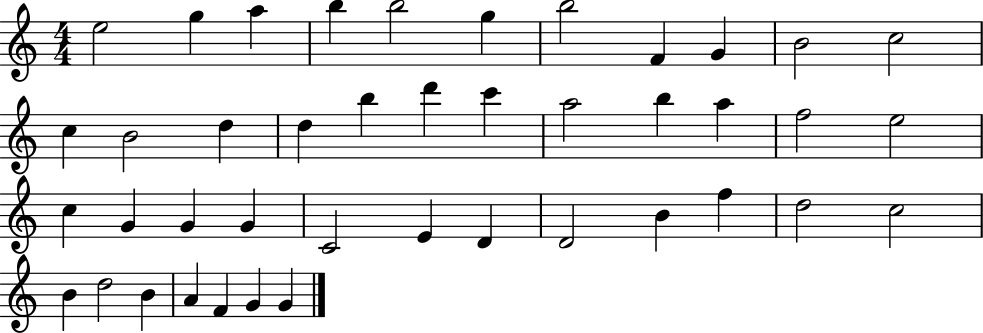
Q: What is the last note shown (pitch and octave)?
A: G4